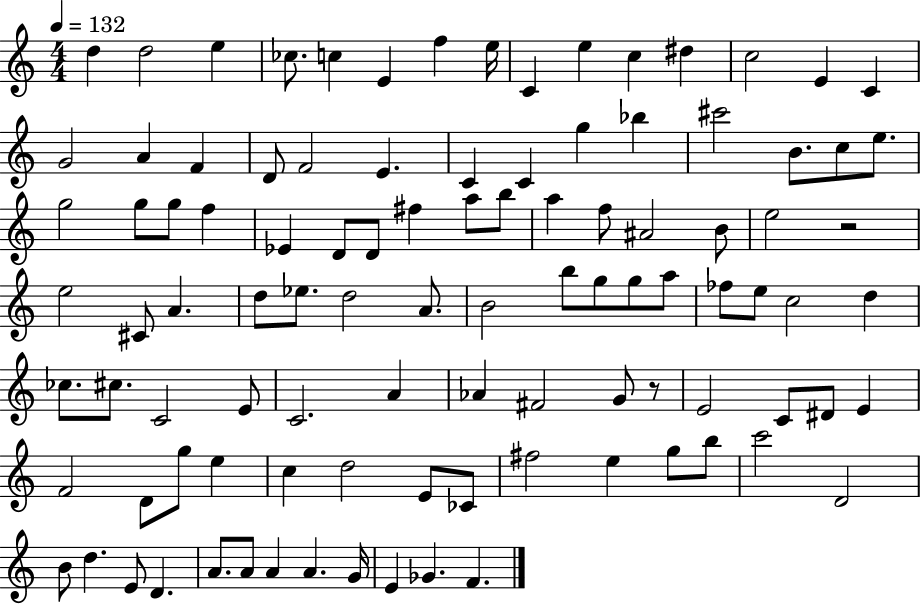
{
  \clef treble
  \numericTimeSignature
  \time 4/4
  \key c \major
  \tempo 4 = 132
  d''4 d''2 e''4 | ces''8. c''4 e'4 f''4 e''16 | c'4 e''4 c''4 dis''4 | c''2 e'4 c'4 | \break g'2 a'4 f'4 | d'8 f'2 e'4. | c'4 c'4 g''4 bes''4 | cis'''2 b'8. c''8 e''8. | \break g''2 g''8 g''8 f''4 | ees'4 d'8 d'8 fis''4 a''8 b''8 | a''4 f''8 ais'2 b'8 | e''2 r2 | \break e''2 cis'8 a'4. | d''8 ees''8. d''2 a'8. | b'2 b''8 g''8 g''8 a''8 | fes''8 e''8 c''2 d''4 | \break ces''8. cis''8. c'2 e'8 | c'2. a'4 | aes'4 fis'2 g'8 r8 | e'2 c'8 dis'8 e'4 | \break f'2 d'8 g''8 e''4 | c''4 d''2 e'8 ces'8 | fis''2 e''4 g''8 b''8 | c'''2 d'2 | \break b'8 d''4. e'8 d'4. | a'8. a'8 a'4 a'4. g'16 | e'4 ges'4. f'4. | \bar "|."
}